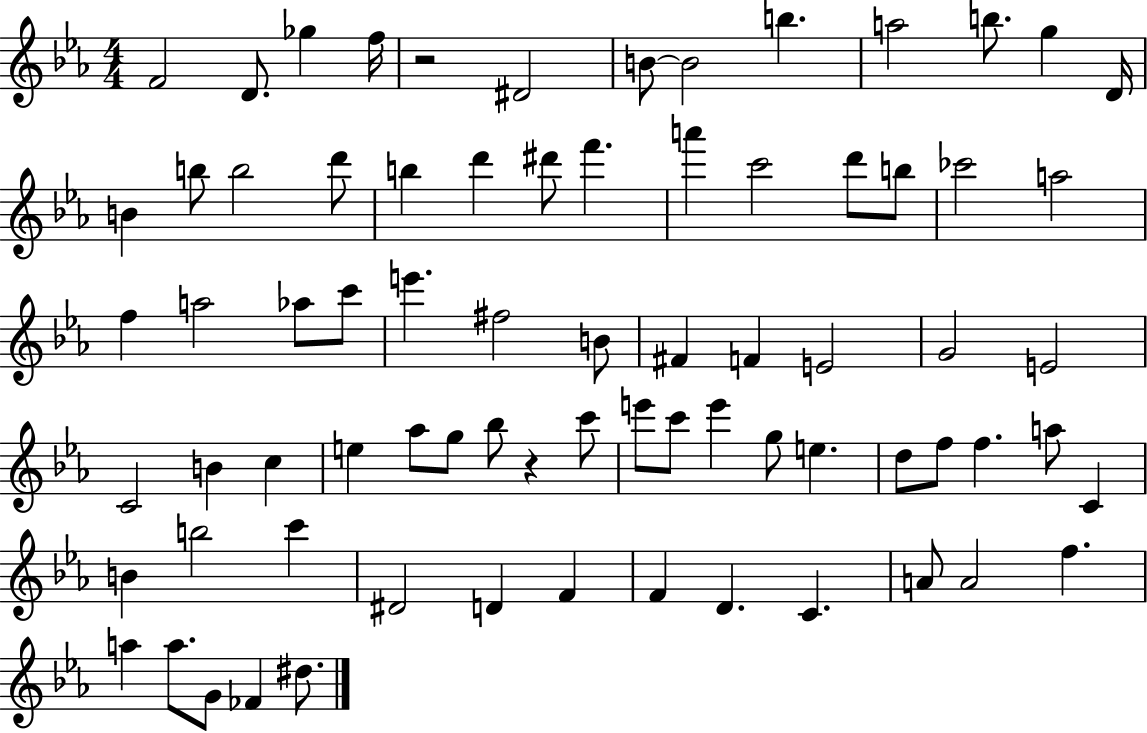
X:1
T:
M:4/4
L:1/8
K:Eb
F4 D3/2 _g2 f/2 | z4 ^D4 | =B- =B4 =b3 | =a4 =b3/2 g2 D/2 |
=B2 =b =b4 d' | =b2 d'2 ^d' f'3 | =a'2 c'4 d' =b | _c'4 =a4 |
f2 =a4 _a c' | =e'3 ^f4 =B | ^F2 =F2 =E4 | G4 =E4 |
C4 =B2 c2 | =e2 a g b z2 c' | =e' c' =e'2 g =e3 | d f f3 =a C2 |
=B2 =b4 c'2 | ^D4 =D2 F2 | F2 D3 C3 | =A =A4 f3 |
=a2 =a3/2 G _F2 ^d3/2 |]